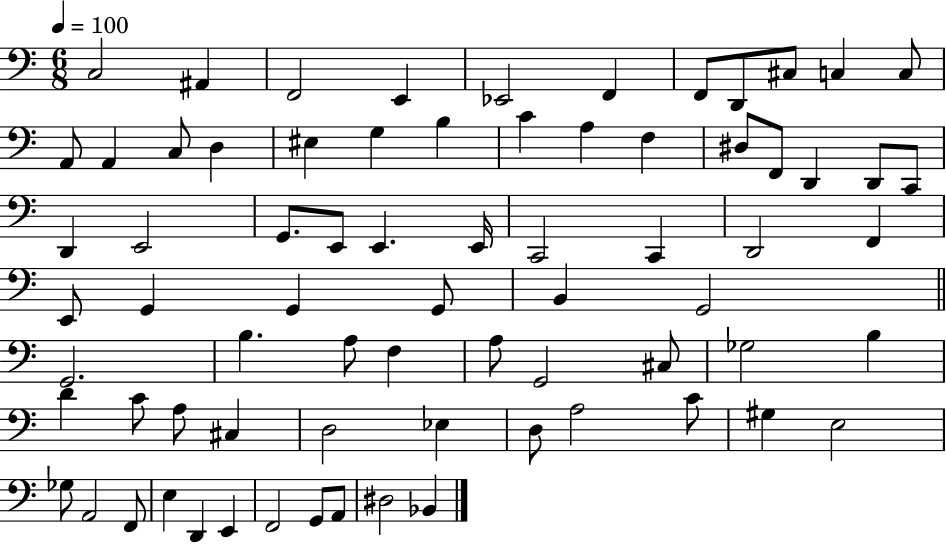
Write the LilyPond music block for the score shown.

{
  \clef bass
  \numericTimeSignature
  \time 6/8
  \key c \major
  \tempo 4 = 100
  c2 ais,4 | f,2 e,4 | ees,2 f,4 | f,8 d,8 cis8 c4 c8 | \break a,8 a,4 c8 d4 | eis4 g4 b4 | c'4 a4 f4 | dis8 f,8 d,4 d,8 c,8 | \break d,4 e,2 | g,8. e,8 e,4. e,16 | c,2 c,4 | d,2 f,4 | \break e,8 g,4 g,4 g,8 | b,4 g,2 | \bar "||" \break \key c \major g,2. | b4. a8 f4 | a8 g,2 cis8 | ges2 b4 | \break d'4 c'8 a8 cis4 | d2 ees4 | d8 a2 c'8 | gis4 e2 | \break ges8 a,2 f,8 | e4 d,4 e,4 | f,2 g,8 a,8 | dis2 bes,4 | \break \bar "|."
}